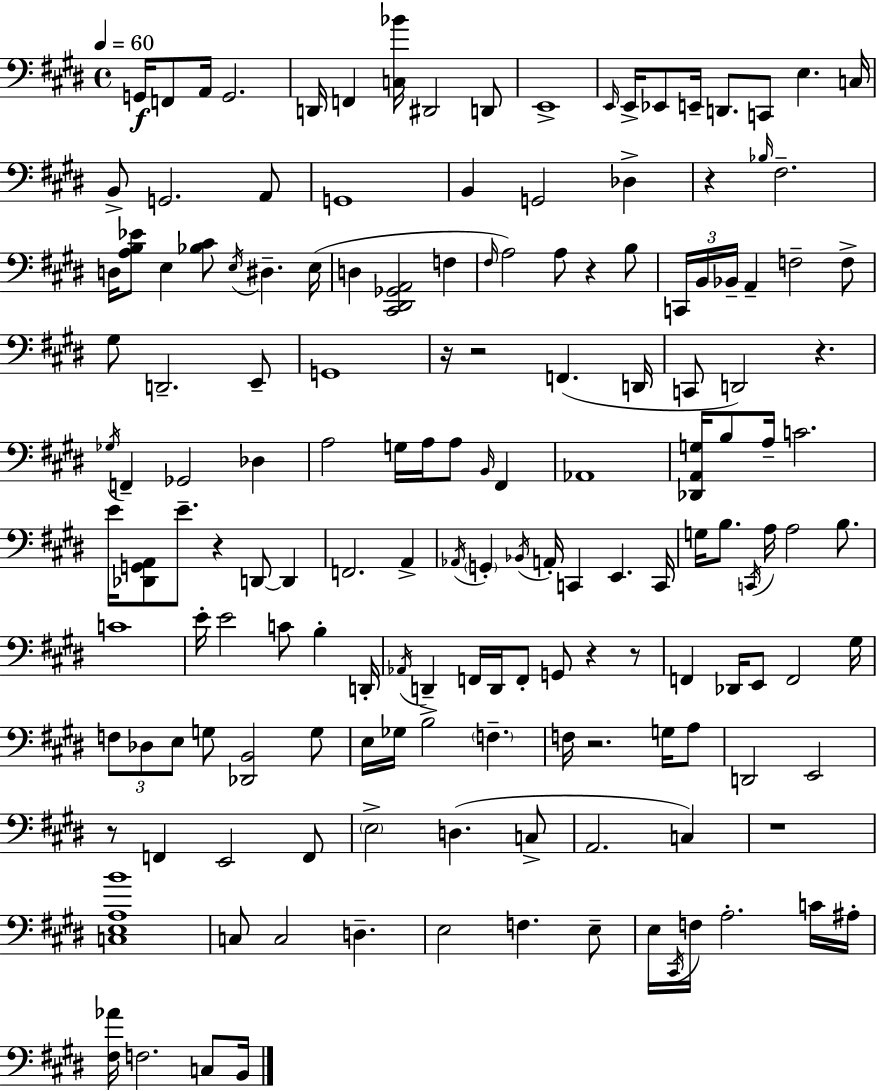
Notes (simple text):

G2/s F2/e A2/s G2/h. D2/s F2/q [C3,Bb4]/s D#2/h D2/e E2/w {E2/s} E2/s Eb2/e E2/s D2/e. C2/e E3/q. C3/s B2/e G2/h. A2/e G2/w B2/q G2/h Db3/q R/q {Bb3/s} F#3/h. D3/s [A3,B3,Eb4]/e E3/q [Bb3,C#4]/e {E3/s} D#3/q. E3/s D3/q [C#2,D#2,Gb2,A2]/h F3/q {F#3/s} A3/h A3/e R/q B3/e 3(C2/s B2/s Bb2/s) A2/q F3/h F3/e G#3/e D2/h. E2/e G2/w R/s R/h F2/q. D2/s C2/e D2/h R/q. {Gb3/s} F2/q Gb2/h Db3/q A3/h G3/s A3/s A3/e {B2/s} F#2/q Ab2/w [Db2,A2,G3]/s B3/e A3/s C4/h. E4/s [Db2,G2,A2]/e E4/e. R/q D2/e D2/q F2/h. A2/q {Ab2/s} G2/q {Bb2/s} A2/s C2/q E2/q. C2/s G3/s B3/e. {C2/s} A3/s A3/h B3/e. C4/w E4/s E4/h C4/e B3/q D2/s {Ab2/s} D2/q F2/s D2/s F2/e G2/e R/q R/e F2/q Db2/s E2/e F2/h G#3/s 3(F3/e Db3/e E3/e) G3/e [Db2,B2]/h G3/e E3/s Gb3/s B3/h F3/q. F3/s R/h. G3/s A3/e D2/h E2/h R/e F2/q E2/h F2/e E3/h D3/q. C3/e A2/h. C3/q R/w [C3,E3,A3,B4]/w C3/e C3/h D3/q. E3/h F3/q. E3/e E3/s {C#2/s} F3/s A3/h. C4/s A#3/s [F#3,Ab4]/s F3/h. C3/e B2/s